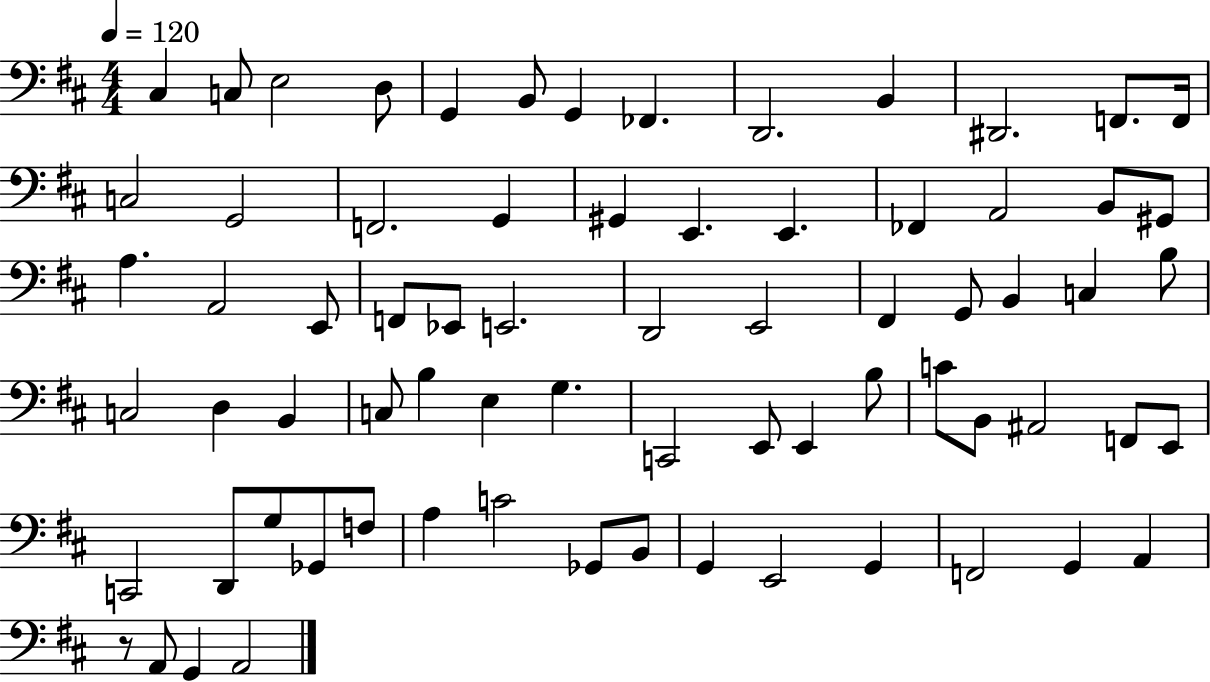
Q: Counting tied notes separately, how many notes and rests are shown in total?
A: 72